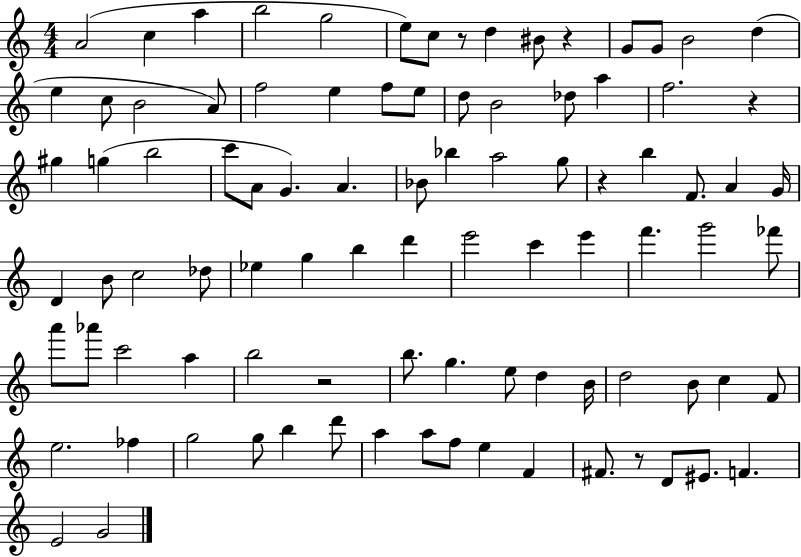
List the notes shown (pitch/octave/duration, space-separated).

A4/h C5/q A5/q B5/h G5/h E5/e C5/e R/e D5/q B#4/e R/q G4/e G4/e B4/h D5/q E5/q C5/e B4/h A4/e F5/h E5/q F5/e E5/e D5/e B4/h Db5/e A5/q F5/h. R/q G#5/q G5/q B5/h C6/e A4/e G4/q. A4/q. Bb4/e Bb5/q A5/h G5/e R/q B5/q F4/e. A4/q G4/s D4/q B4/e C5/h Db5/e Eb5/q G5/q B5/q D6/q E6/h C6/q E6/q F6/q. G6/h Fb6/e A6/e Ab6/e C6/h A5/q B5/h R/h B5/e. G5/q. E5/e D5/q B4/s D5/h B4/e C5/q F4/e E5/h. Fb5/q G5/h G5/e B5/q D6/e A5/q A5/e F5/e E5/q F4/q F#4/e. R/e D4/e E#4/e. F4/q. E4/h G4/h